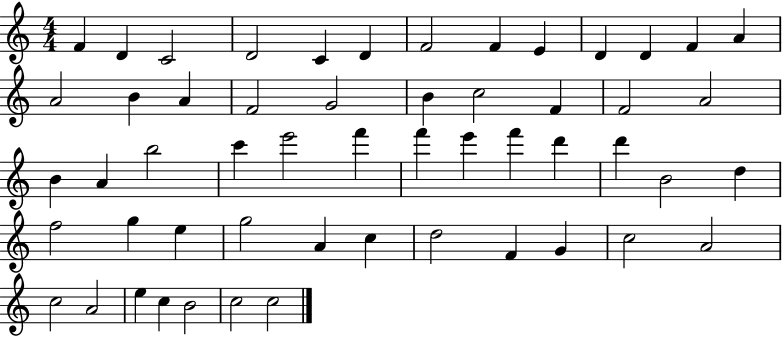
X:1
T:
M:4/4
L:1/8
K:C
F2 D2 C4 | D4 C2 D2 | F4 F2 E2 | D2 D2 F2 A2 |
A4 B2 A2 | F4 G4 | B2 c4 F2 | F4 A4 |
B2 A2 b4 | c'2 e'4 f'2 | f'2 e'2 f'2 d'2 | d'2 B4 d2 |
f4 g2 e2 | g4 A2 c2 | d4 F2 G2 | c4 A4 |
c4 A4 | e2 c2 B4 | c4 c4 |]